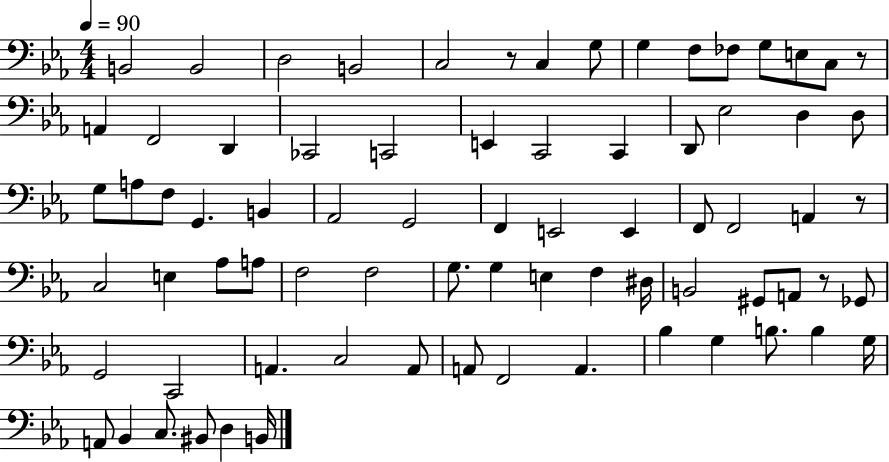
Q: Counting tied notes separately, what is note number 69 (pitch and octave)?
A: C3